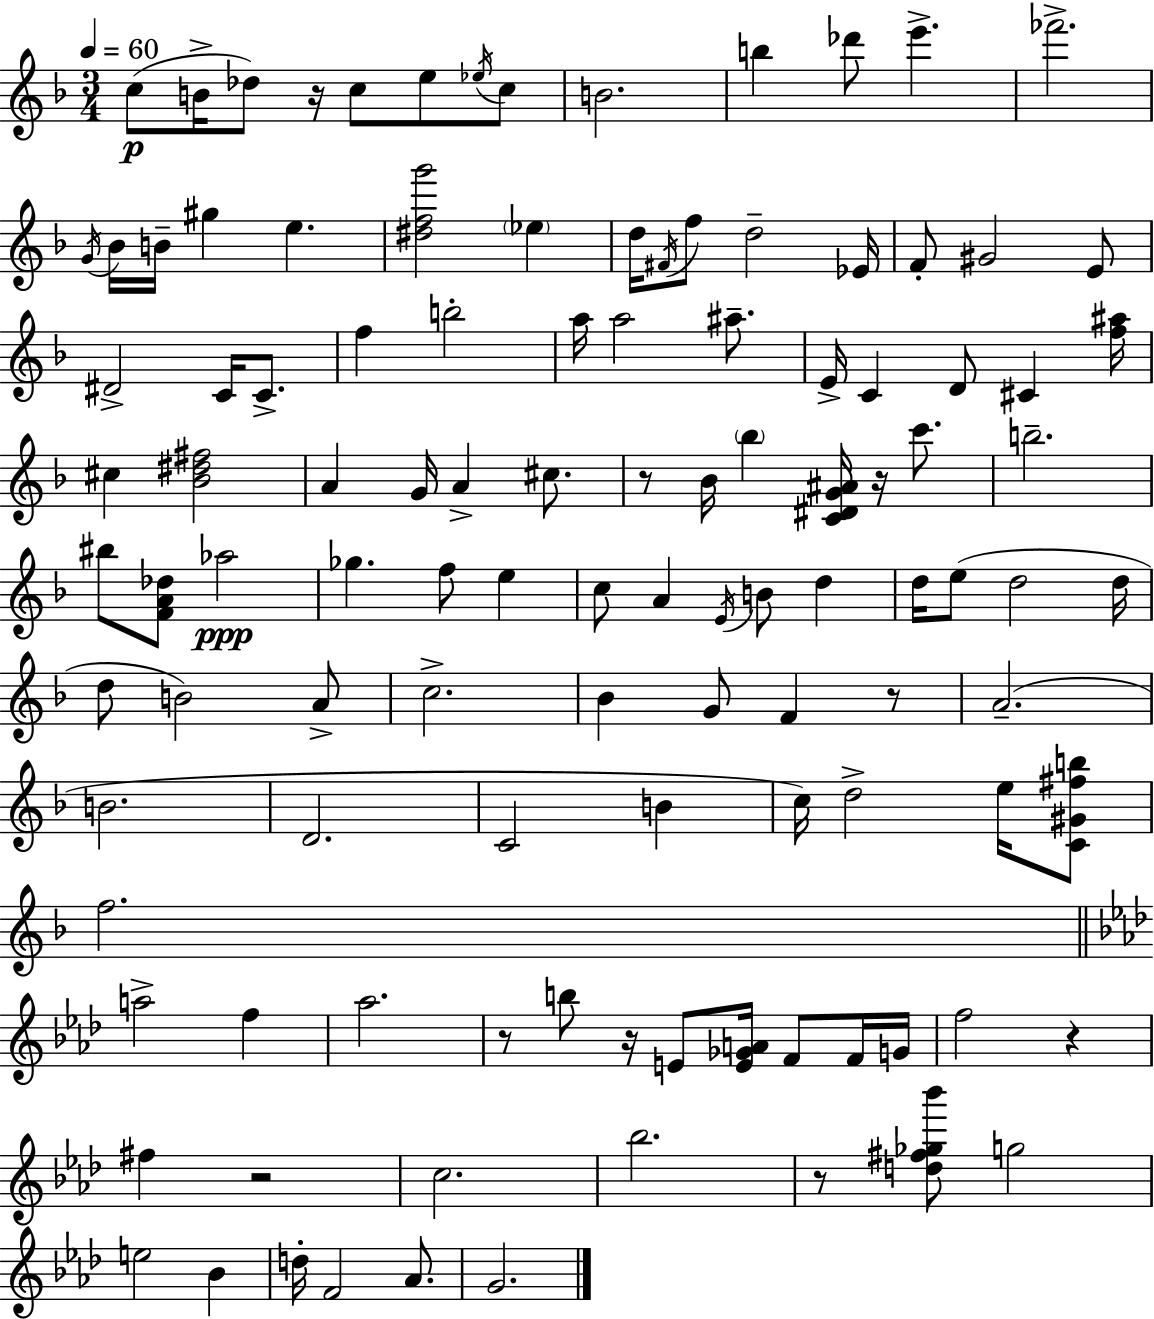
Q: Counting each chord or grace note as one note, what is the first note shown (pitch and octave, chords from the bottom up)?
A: C5